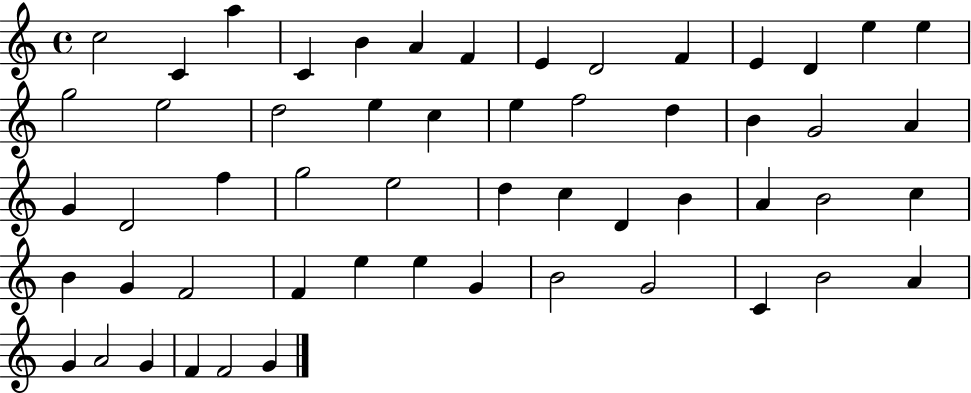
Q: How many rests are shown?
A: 0